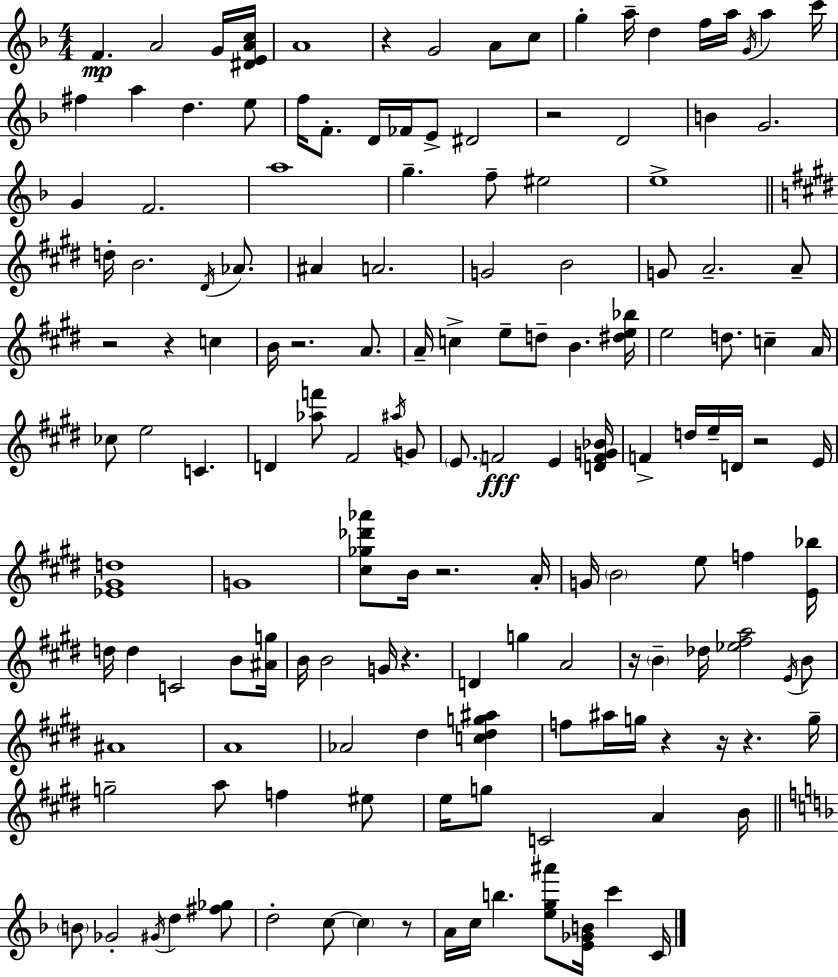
F4/q. A4/h G4/s [D#4,E4,A4,C5]/s A4/w R/q G4/h A4/e C5/e G5/q A5/s D5/q F5/s A5/s {G4/s} A5/q C6/s F#5/q A5/q D5/q. E5/e F5/s F4/e. D4/s Fb4/s E4/e D#4/h R/h D4/h B4/q G4/h. G4/q F4/h. A5/w G5/q. F5/e E#5/h E5/w D5/s B4/h. {D#4/s} Ab4/e. A#4/q A4/h. G4/h B4/h G4/e A4/h. A4/e R/h R/q C5/q B4/s R/h. A4/e. A4/s C5/q E5/e D5/e B4/q. [D#5,E5,Bb5]/s E5/h D5/e. C5/q A4/s Cb5/e E5/h C4/q. D4/q [Ab5,F6]/e F#4/h {A#5/s} G4/e E4/e. F4/h E4/q [D4,F4,G4,Bb4]/s F4/q D5/s E5/s D4/s R/h E4/s [Eb4,G#4,D5]/w G4/w [C#5,Gb5,Db6,Ab6]/e B4/s R/h. A4/s G4/s B4/h E5/e F5/q [E4,Bb5]/s D5/s D5/q C4/h B4/e [A#4,G5]/s B4/s B4/h G4/s R/q. D4/q G5/q A4/h R/s B4/q Db5/s [Eb5,F#5,A5]/h {E4/s} B4/e A#4/w A4/w Ab4/h D#5/q [C5,D#5,G5,A#5]/q F5/e A#5/s G5/s R/q R/s R/q. G5/s G5/h A5/e F5/q E#5/e E5/s G5/e C4/h A4/q B4/s B4/e Gb4/h {G#4/s} D5/q [F#5,Gb5]/e D5/h C5/e C5/q R/e A4/s C5/s B5/q. [E5,G5,A#6]/e [E4,Gb4,B4]/s C6/q C4/s